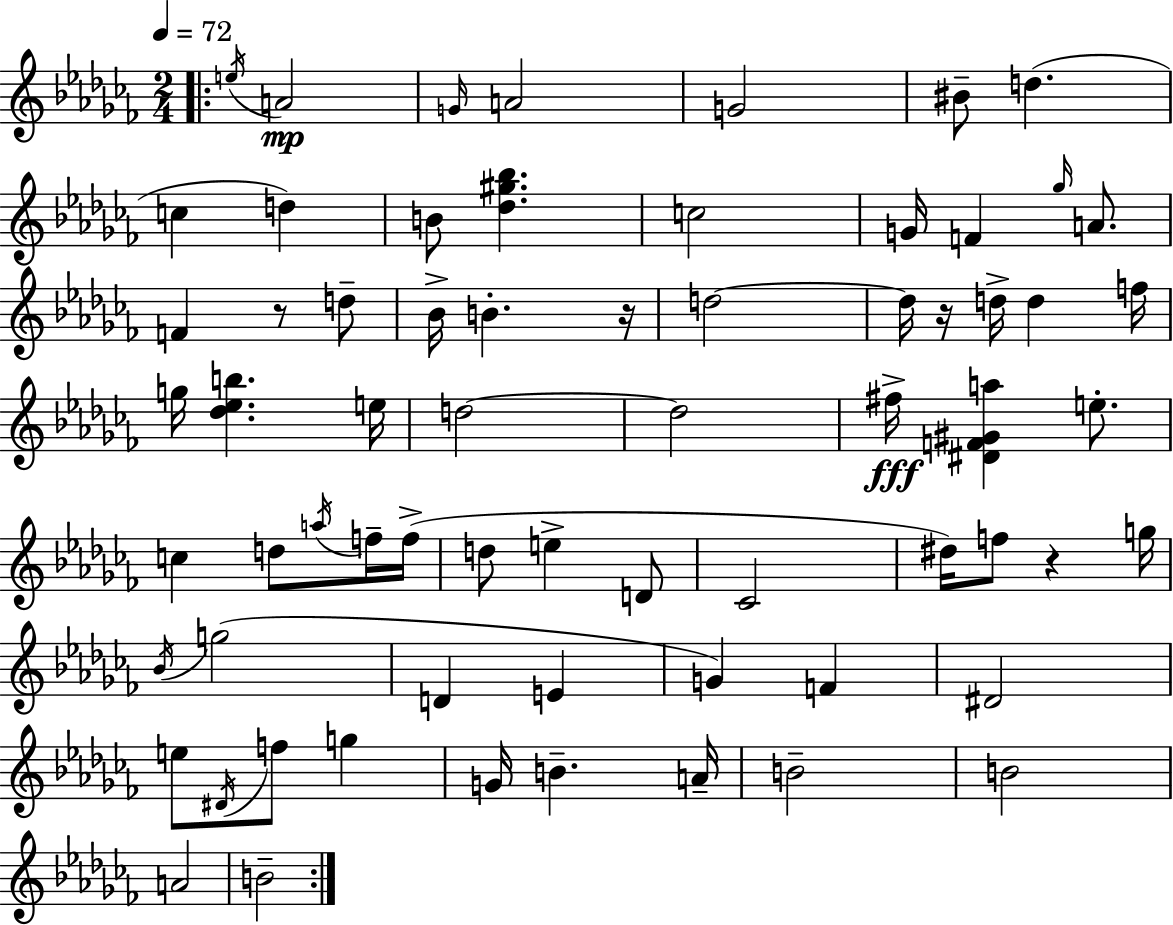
X:1
T:
M:2/4
L:1/8
Q:1/4=72
K:Abm
|: {/=e/2} !mp!=A4 | {=G/2} =A4 | =G4 | !tenuto!^B (=d3 |
=c2 =d2) | =B [d^g_b]3 | =c4 | =G/2 =F2 {_g/2} =A3/2 |
=F2 z !tenuto!=d | !accent!B/2 .=B3 z/2 | =d4- | =d/2 z/2 !accent!=d/2 =d2 =f/2 |
=g/2 [de=b]3 =e/2 | =d4- | =d4 | !fff!!accent!^f/2 [^D=F^G=a]2 .=e3/2 |
=c2 =d {/=a/2} !tenuto!=f/2 (!accent!=f/2 | =d !accent!=e2 =D | C4 | ^d/2) =f z2 =g/2 |
{/B/2} (=g4 | =D2 =E2 | =G2) =F2 | ^D4 |
=e {/^D/2} =f =g2 | =G/2 !tenuto!=B3 !tenuto!=A/2 | !tenuto!=B4 | =B4 |
=A4 | !tenuto!=B4 :|